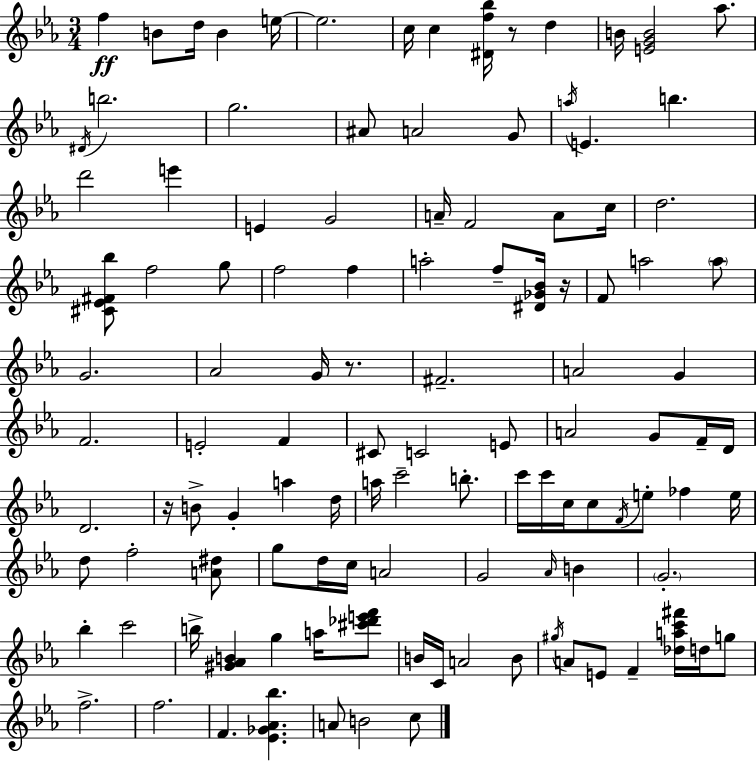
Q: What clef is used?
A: treble